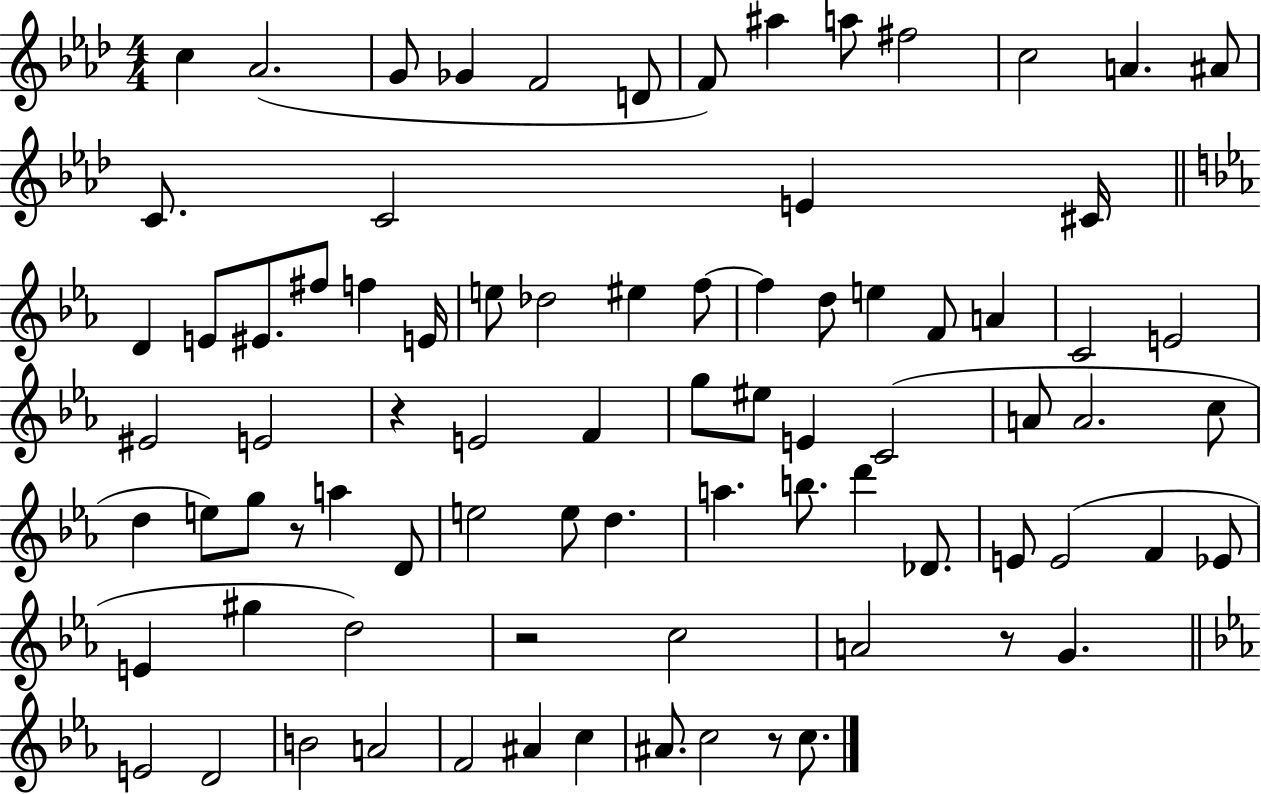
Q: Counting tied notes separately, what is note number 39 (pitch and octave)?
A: G5